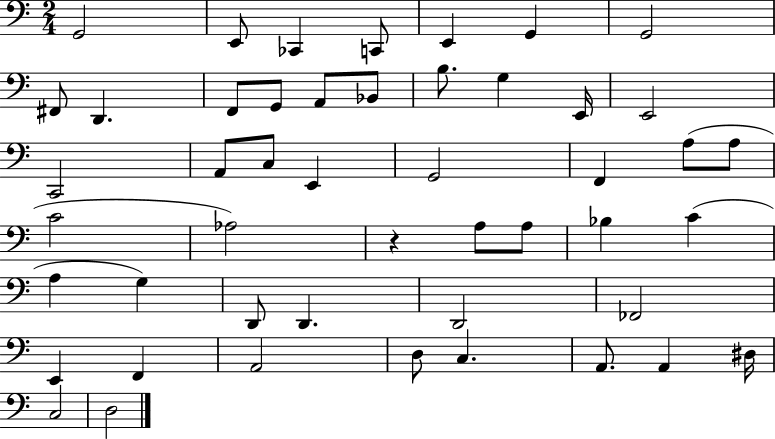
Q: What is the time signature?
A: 2/4